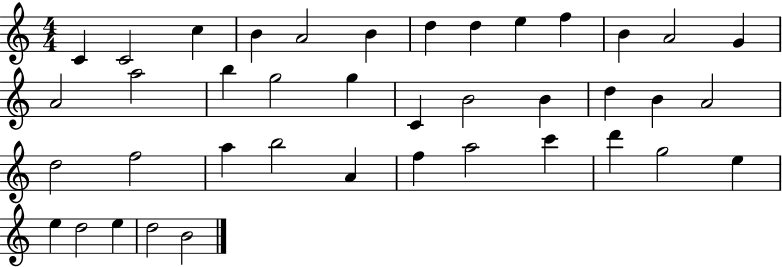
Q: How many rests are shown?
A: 0